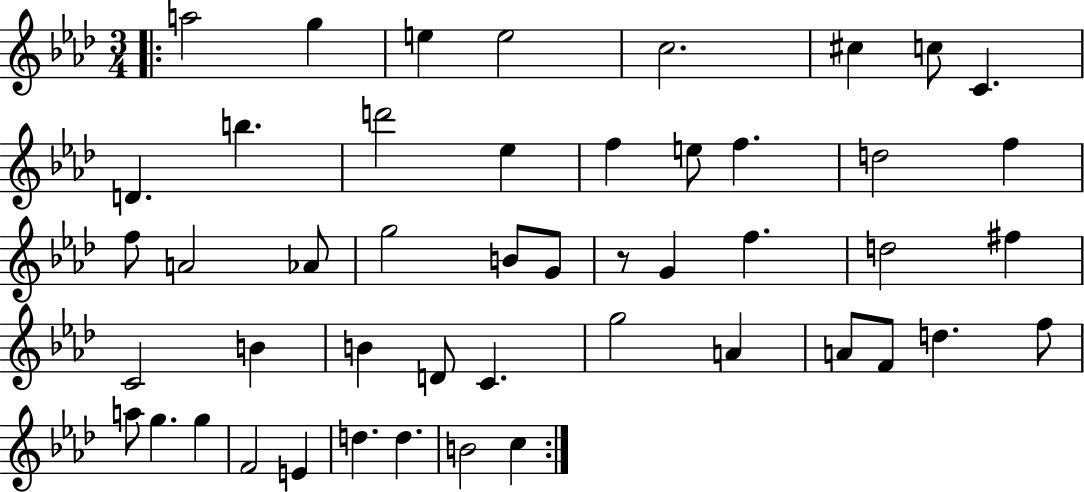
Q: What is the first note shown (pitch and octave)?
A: A5